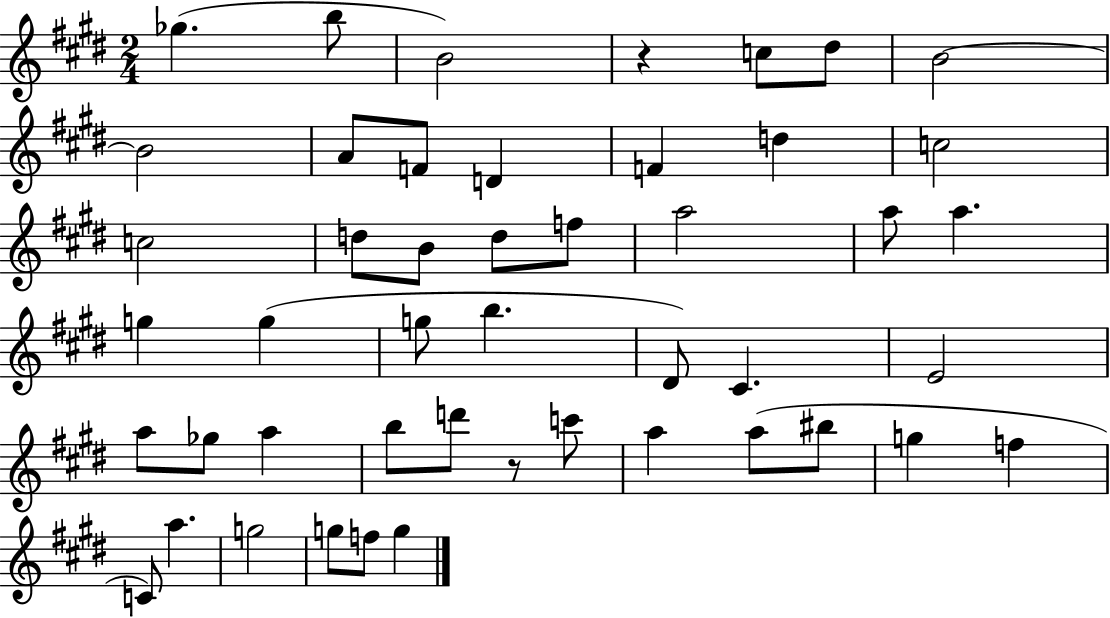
X:1
T:
M:2/4
L:1/8
K:E
(_g3 b | B4) | z2 =c d | B4- |
B4 | A =F =D2 | =F2 =d2 | =c4 |
=c4 | =d B =d =f | a4 | a a3 |
=g2 (=g2 | =g b3 | D) C3 | E4 |
a _g a2 | b =d' z =c' | a2 (a ^b | =g2 =f2 |
=C) a3 | =g4 | =g =f =g2 |]